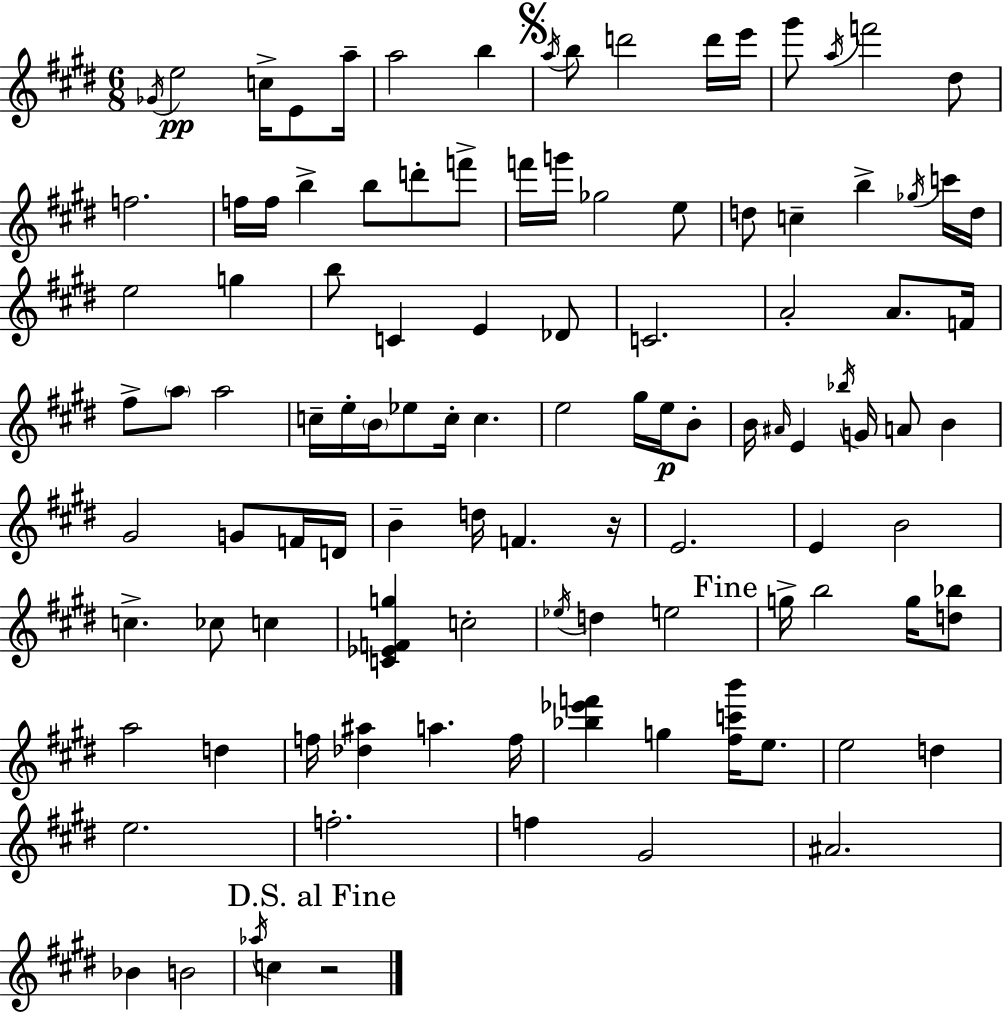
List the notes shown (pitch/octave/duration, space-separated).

{Gb4/s} E5/h C5/s E4/e A5/s A5/h B5/q {A5/s} B5/e D6/h D6/s E6/s G#6/e {A5/s} F6/h D#5/e F5/h. F5/s F5/s B5/q B5/e D6/e F6/e F6/s G6/s Gb5/h E5/e D5/e C5/q B5/q {Gb5/s} C6/s D5/s E5/h G5/q B5/e C4/q E4/q Db4/e C4/h. A4/h A4/e. F4/s F#5/e A5/e A5/h C5/s E5/s B4/s Eb5/e C5/s C5/q. E5/h G#5/s E5/s B4/e B4/s {A#4/s} E4/q {Bb5/s} G4/s A4/e B4/q G#4/h G4/e F4/s D4/s B4/q D5/s F4/q. R/s E4/h. E4/q B4/h C5/q. Cb5/e C5/q [C4,Eb4,F4,G5]/q C5/h {Eb5/s} D5/q E5/h G5/s B5/h G5/s [D5,Bb5]/e A5/h D5/q F5/s [Db5,A#5]/q A5/q. F5/s [Bb5,Eb6,F6]/q G5/q [F#5,C6,B6]/s E5/e. E5/h D5/q E5/h. F5/h. F5/q G#4/h A#4/h. Bb4/q B4/h {Ab5/s} C5/q R/h